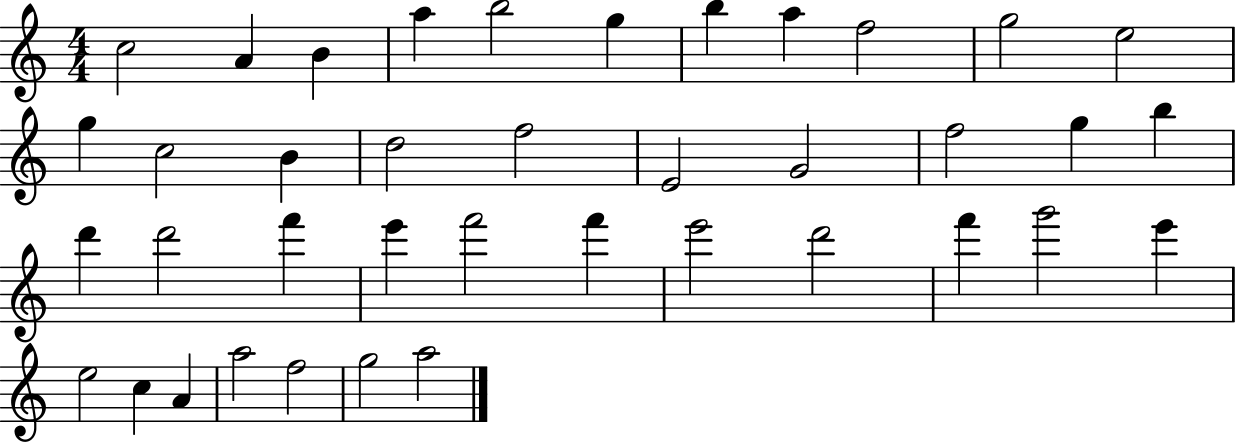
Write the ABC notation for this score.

X:1
T:
M:4/4
L:1/8
K:C
c4 A2 B2 | a2 b4 g2 | b2 a2 f4 | g4 e4 |
g2 c4 B2 | d4 f4 | E4 G4 | f4 g2 b2 |
d'2 d'4 f'2 | e'2 f'4 f'2 | e'4 d'4 | f'2 g'4 e'2 |
e4 c2 A2 | a4 f4 | g4 a4 |]